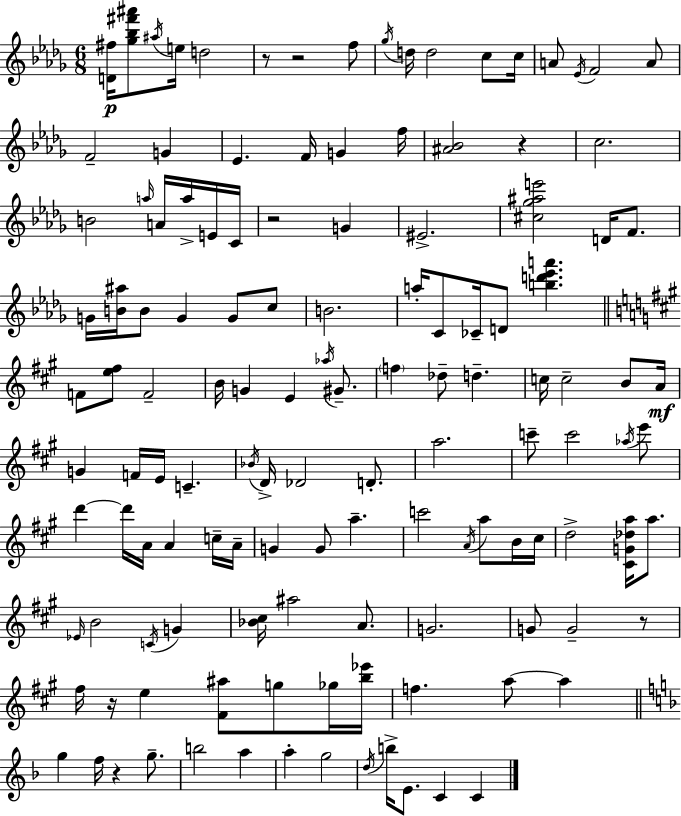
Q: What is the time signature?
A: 6/8